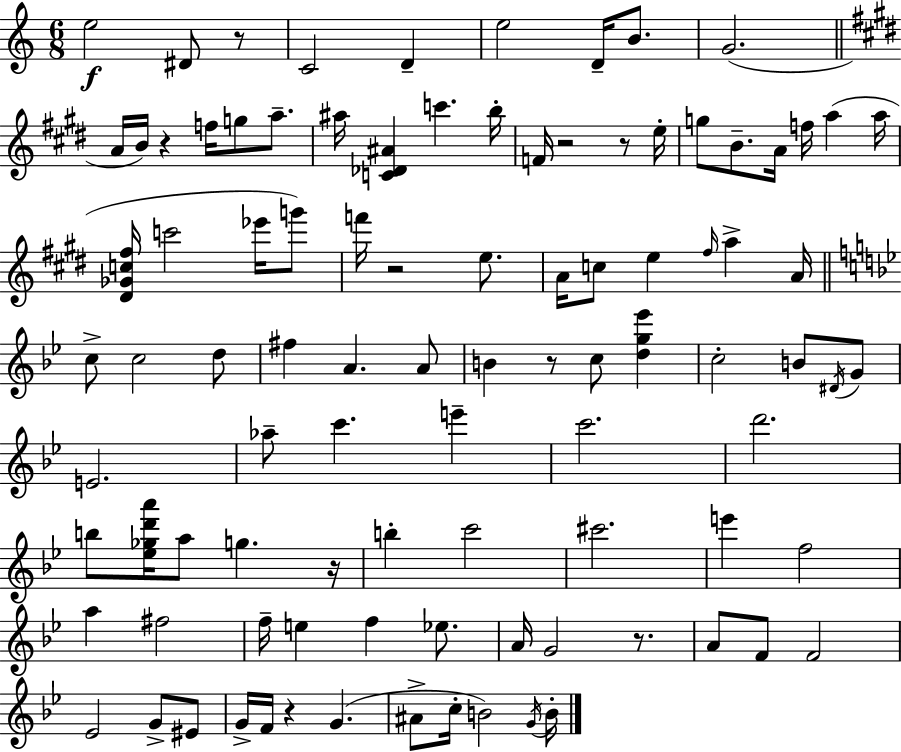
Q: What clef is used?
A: treble